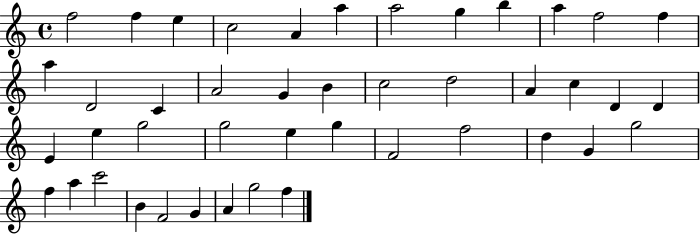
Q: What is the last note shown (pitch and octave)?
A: F5